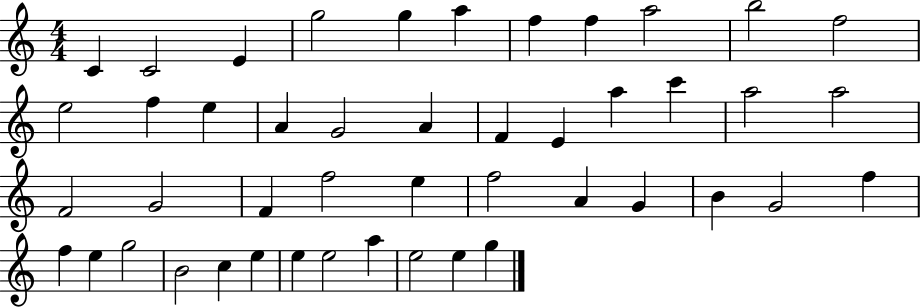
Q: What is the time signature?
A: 4/4